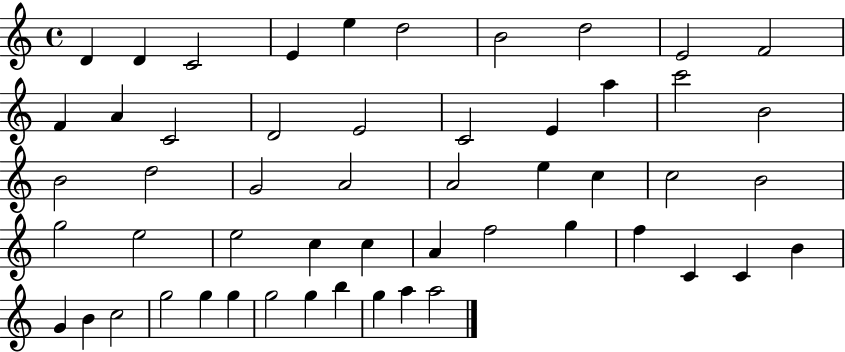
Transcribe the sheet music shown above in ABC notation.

X:1
T:
M:C
L:1/8
K:C
D2 D2 C4 | E2 e2 d4 | B4 d4 | E4 F4 |
F2 A2 C4 | D4 E4 | C4 E2 a2 | c'4 B4 |
B4 d4 | G4 A4 | A4 e2 c2 | c4 B4 |
g4 e4 | e4 c2 c2 | A2 f4 g2 | f2 C2 C2 B2 |
G2 B2 c4 | g4 g2 g2 | g4 g2 b2 | g2 a2 a4 |]